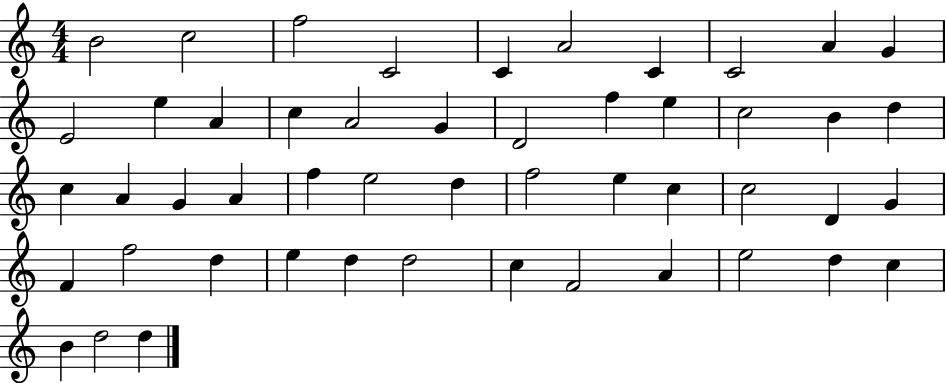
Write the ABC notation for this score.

X:1
T:
M:4/4
L:1/8
K:C
B4 c4 | f4 C4 | C2 A4 C2 | C4 A2 G2 |
E4 e2 A2 | c2 A4 G2 | D4 f2 e2 | c4 B2 d2 |
c2 A2 G2 A2 | f2 e4 d2 | f4 e2 c2 | c4 D2 G2 |
F2 f4 d2 | e2 d2 d4 | c2 F4 A2 | e4 d2 c2 |
B2 d4 d2 |]